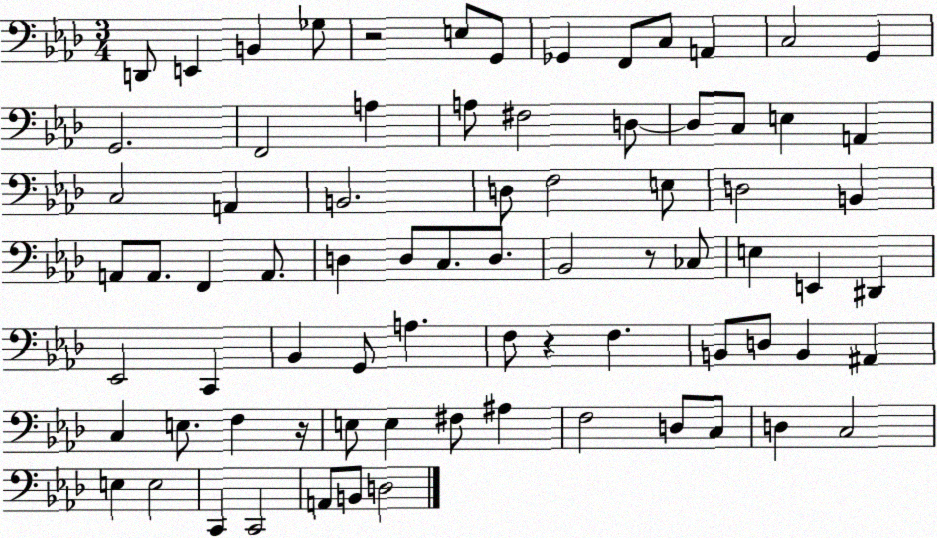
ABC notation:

X:1
T:
M:3/4
L:1/8
K:Ab clef=bass
=D,, =E,,2 =B,,2 _G, | z4 =E, G,, | _G,,2 F,, C, =A,,2 | C,4 G,,2 |
G,,6 | F,,4 =A,2 | =A, ^F,4 =D,- | =D, C, =E,2 =A,,2 |
C,4 =A,,2 | =B,,6 | =D, F,4 =E, | =D,4 =B,,2 |
=A,, =A,,3/2 F,,2 =A,,3/2 | =D,2 =D, C,3/2 =D,3/2 | B,,4 z _C, | =E,2 =E,,2 ^D,,2 |
E,,4 C,,2 | B,,2 G,, =A,3 | F, z2 F,3 | =B,, =D, =B,,2 ^A,,2 |
C,2 =E,3/2 F,2 z/2 | =E, =E,2 ^F, ^A,2 | F,4 =D, C, | =D,2 C,4 |
=E,2 =E,4 | C,,2 C,,4 | =A,, =B,, =D,4 |]